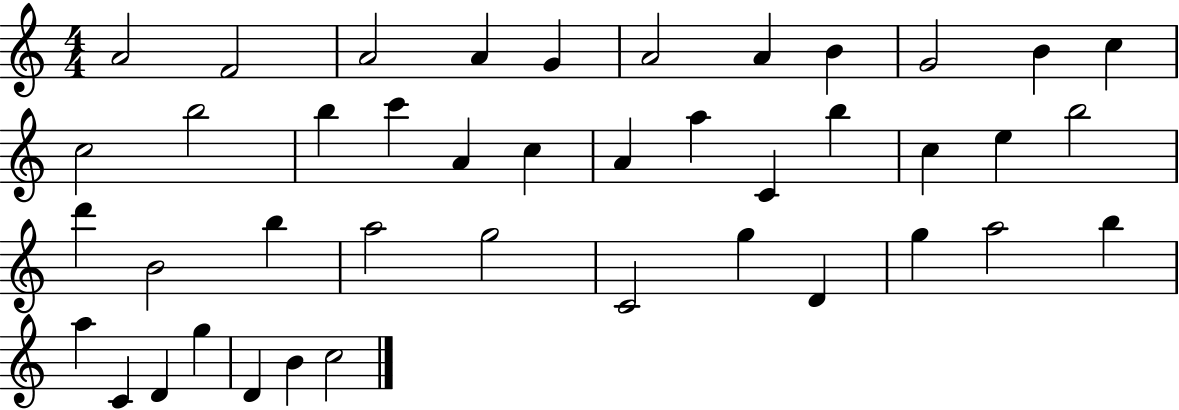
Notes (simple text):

A4/h F4/h A4/h A4/q G4/q A4/h A4/q B4/q G4/h B4/q C5/q C5/h B5/h B5/q C6/q A4/q C5/q A4/q A5/q C4/q B5/q C5/q E5/q B5/h D6/q B4/h B5/q A5/h G5/h C4/h G5/q D4/q G5/q A5/h B5/q A5/q C4/q D4/q G5/q D4/q B4/q C5/h